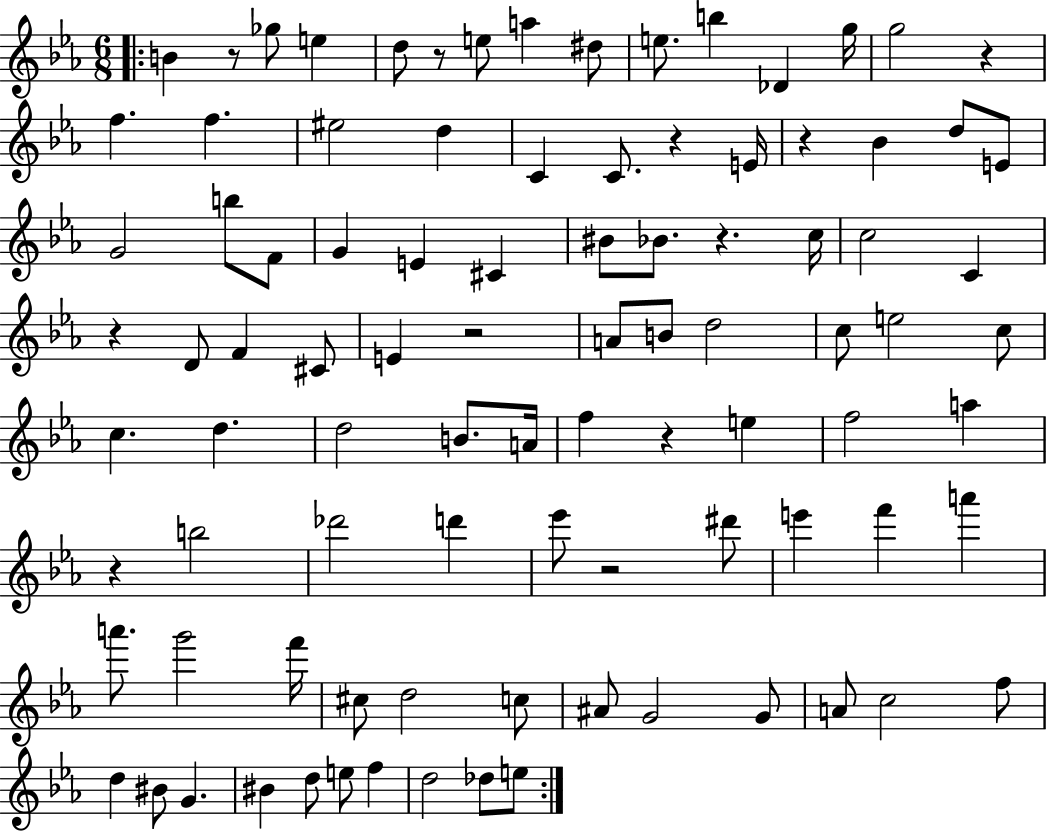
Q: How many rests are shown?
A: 11